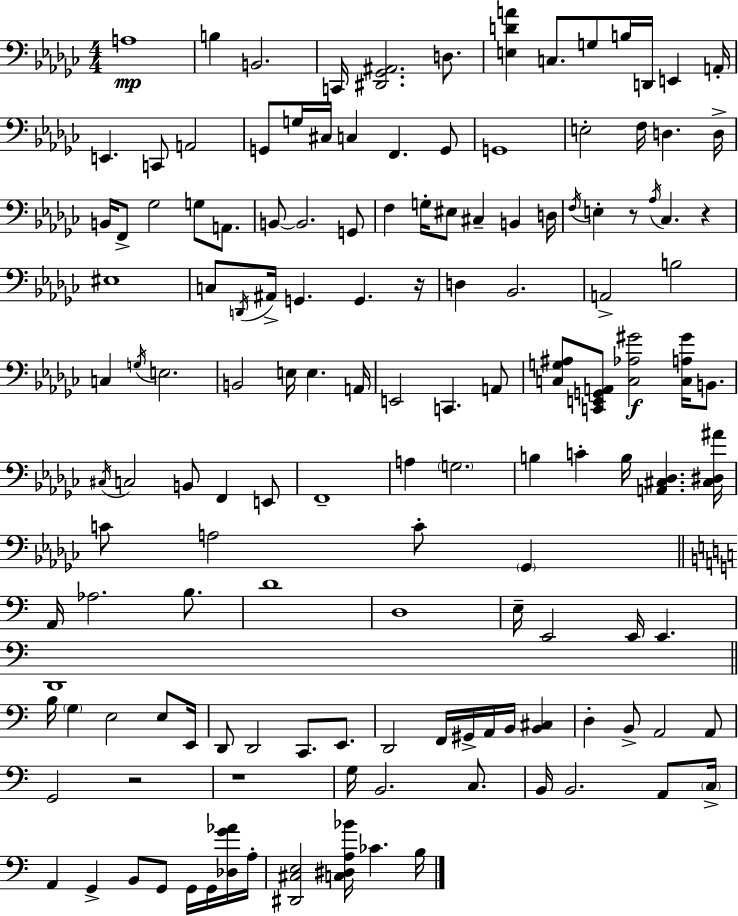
A3/w B3/q B2/h. C2/s [D#2,Gb2,A#2]/h. D3/e. [E3,D4,A4]/q C3/e. G3/e B3/s D2/s E2/q A2/s E2/q. C2/e A2/h G2/e G3/s C#3/s C3/q F2/q. G2/e G2/w E3/h F3/s D3/q. D3/s B2/s F2/e Gb3/h G3/e A2/e. B2/e B2/h. G2/e F3/q G3/s E#3/e C#3/q B2/q D3/s {F3/s} E3/q R/e {Ab3/s} Cb3/q. R/q E#3/w C3/e {D2/s} A#2/s G2/q. G2/q. R/s D3/q Bb2/h. A2/h B3/h C3/q {G3/s} E3/h. B2/h E3/s E3/q. A2/s E2/h C2/q. A2/e [C3,G3,A#3]/e [C2,E2,G2,A2]/e [C3,Ab3,G#4]/h [C3,A3,G#4]/s B2/e. {C#3/s} C3/h B2/e F2/q E2/e F2/w A3/q G3/h. B3/q C4/q B3/s [A2,C#3,Db3]/q. [C#3,D#3,A#4]/s C4/e A3/h C4/e Gb2/q A2/s Ab3/h. B3/e. D4/w D3/w E3/s E2/h E2/s E2/q. D2/w B3/s G3/q E3/h E3/e E2/s D2/e D2/h C2/e. E2/e. D2/h F2/s G#2/s A2/s B2/s [B2,C#3]/q D3/q B2/e A2/h A2/e G2/h R/h R/w G3/s B2/h. C3/e. B2/s B2/h. A2/e C3/s A2/q G2/q B2/e G2/e G2/s G2/s [Db3,G4,Ab4]/s A3/s [D#2,C#3,E3]/h [C3,D#3,A3,Bb4]/s Cb4/q. B3/s